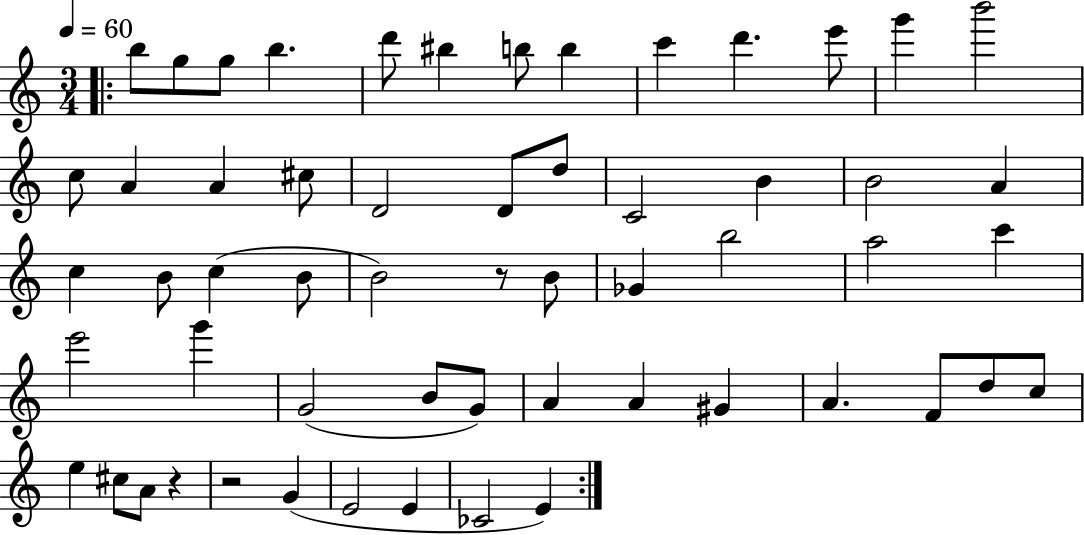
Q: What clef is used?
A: treble